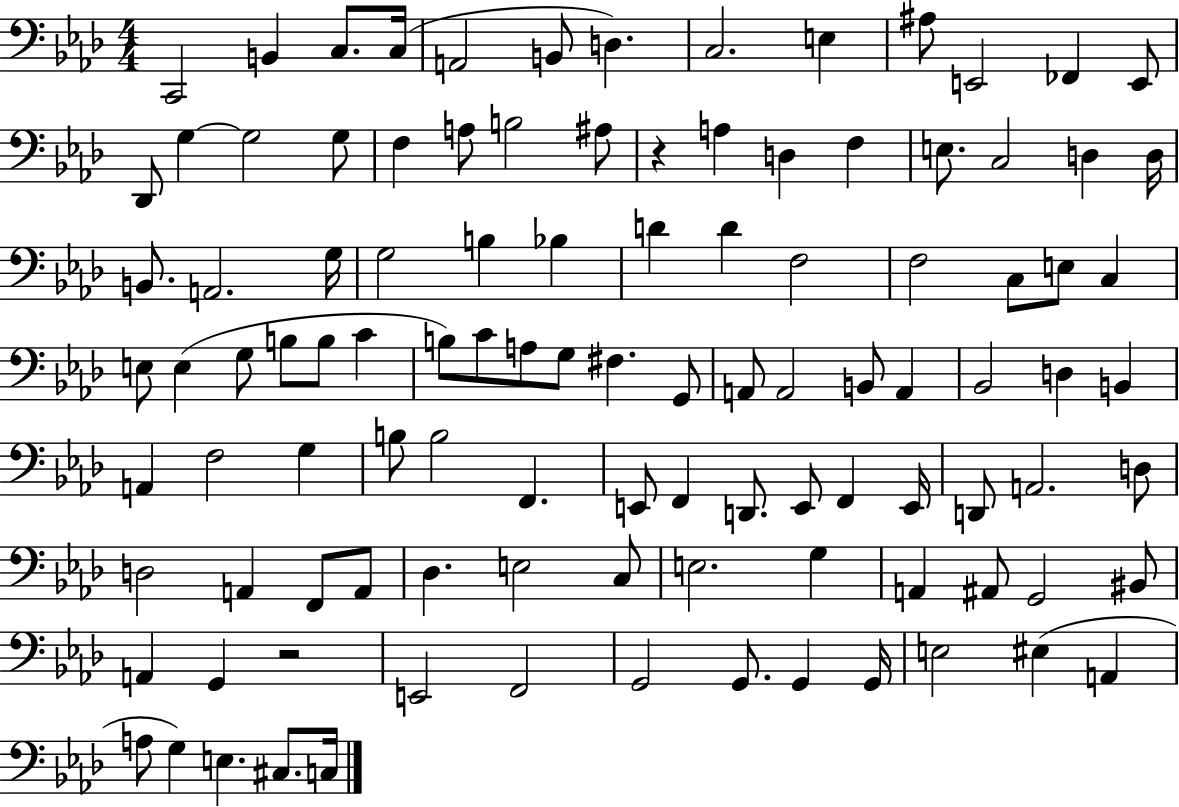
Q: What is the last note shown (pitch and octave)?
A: C3